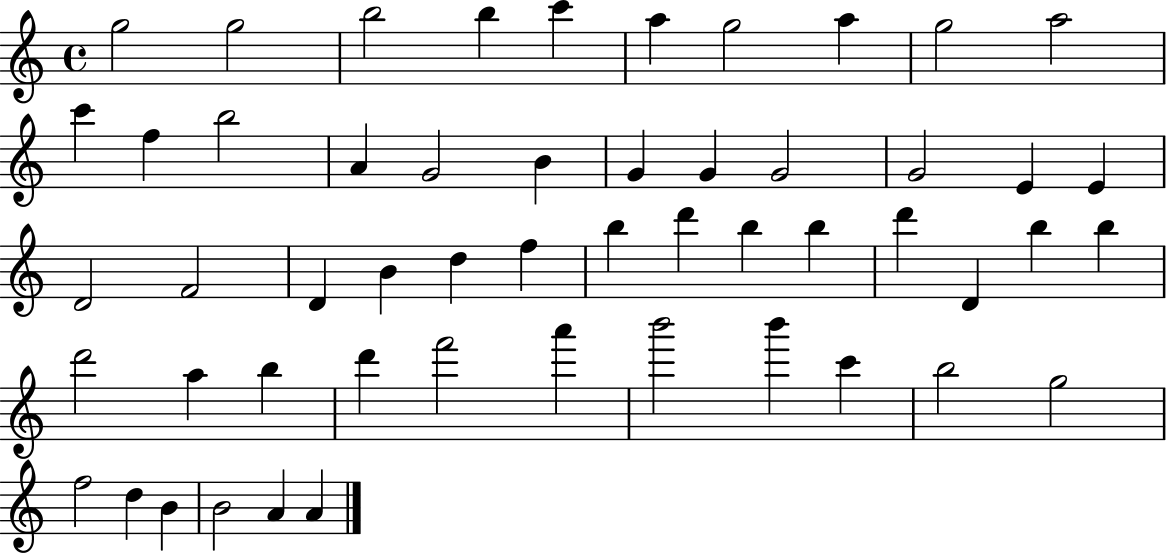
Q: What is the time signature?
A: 4/4